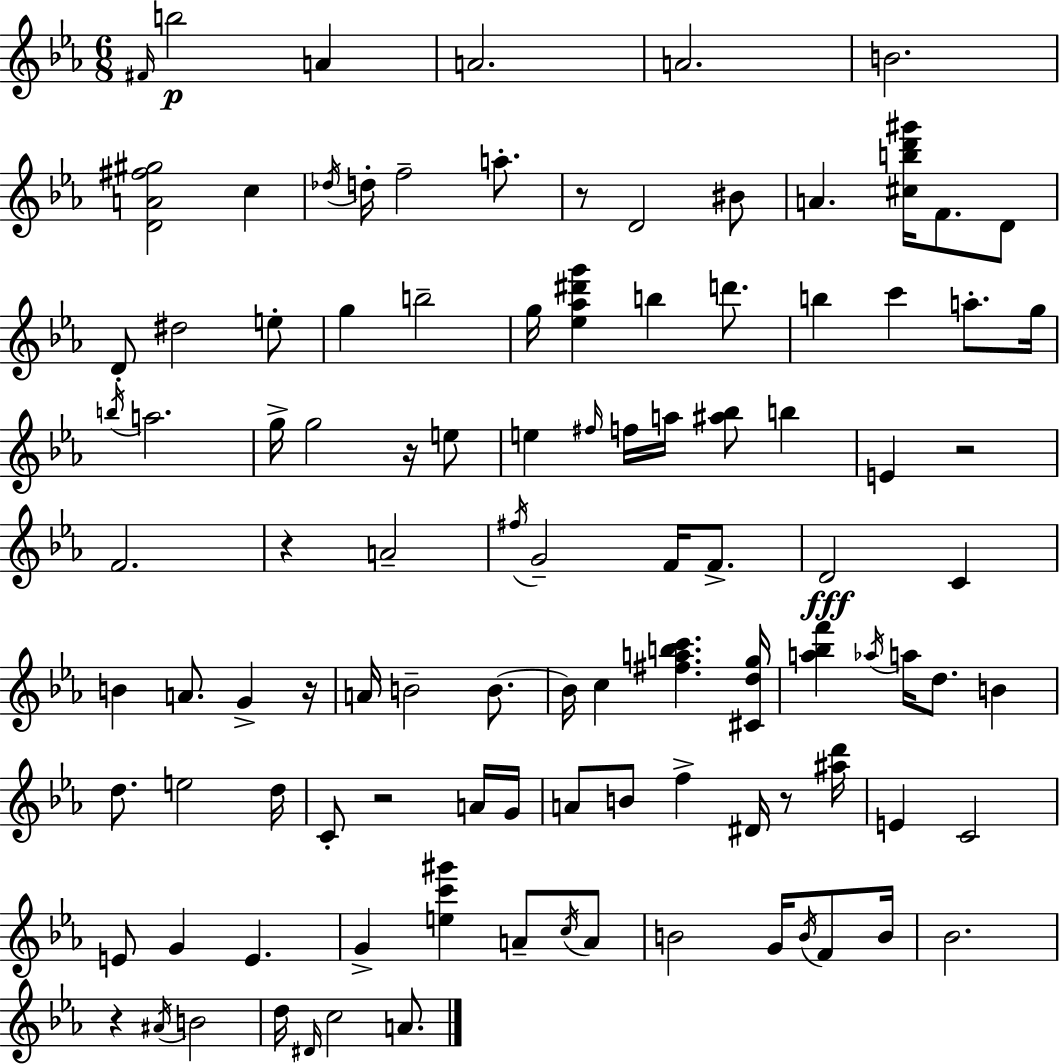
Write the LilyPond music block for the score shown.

{
  \clef treble
  \numericTimeSignature
  \time 6/8
  \key ees \major
  \grace { fis'16 }\p b''2 a'4 | a'2. | a'2. | b'2. | \break <d' a' fis'' gis''>2 c''4 | \acciaccatura { des''16 } d''16-. f''2-- a''8.-. | r8 d'2 bis'8 | a'4. <cis'' b'' d''' gis'''>16 f'8. d'8 | \break d'8-. dis''2 e''8-. | g''4 b''2-- | g''16 <ees'' aes'' dis''' g'''>4 b''4 d'''8. | b''4 c'''4 a''8.-. g''16 | \break \acciaccatura { b''16 } a''2. | g''16-> g''2 r16 e''8 | e''4 \grace { fis''16 } f''16 a''16 <ais'' bes''>8 b''4 | e'4 r2 | \break f'2. | r4 a'2-- | \acciaccatura { fis''16 } g'2-- f'16 f'8.-> | d'2\fff c'4 | \break b'4 a'8. g'4-> r16 | a'16 b'2-- b'8.~ | b'16 c''4 <fis'' a'' b'' c'''>4. <cis' d'' g''>16 | <a'' bes'' f'''>4 \acciaccatura { aes''16 } a''16 d''8. b'4 | \break d''8. e''2 d''16 | c'8-. r2 a'16 g'16 | a'8 b'8 f''4-> dis'16 r8 <ais'' d'''>16 | e'4 c'2 | \break e'8 g'4 e'4. | g'4-> <e'' c''' gis'''>4 a'8-- \acciaccatura { c''16 } a'8 | b'2 g'16 \acciaccatura { b'16 } f'8 b'16 | bes'2. | \break r4 \acciaccatura { ais'16 } b'2 | d''16 \grace { dis'16 } c''2 a'8. | \bar "|."
}